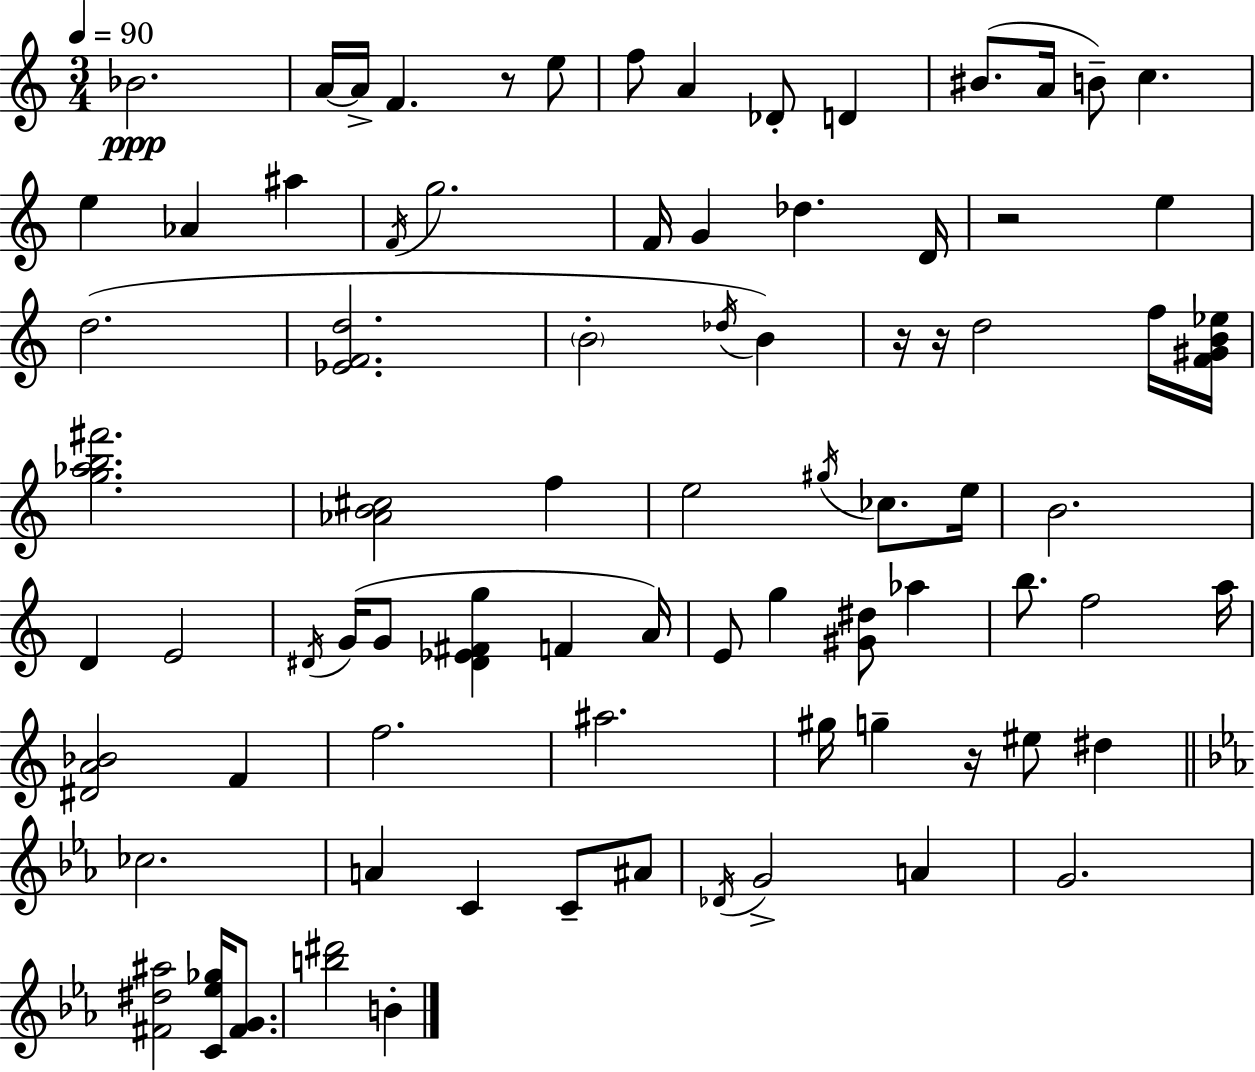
X:1
T:
M:3/4
L:1/8
Q:1/4=90
K:C
!ppp!_B6 | A/2- !accent!A/2 F3 z e | f A2 ._D =D2 | (^B3/2 A/2 !tenuto!=B) c3 |
e2 _A2 ^a2 | {/F/2} g6 | F/2 G2 _d3 =D/2 | z4 e2 |
(d6 | [_EFd]6 | .B4 {/_d/2} B2) | z/2 z/2 d4 f/2 [F^GB_e]/2 |
[g_ab^f']6 | [_AB^c]4 f2 | e4 {/^g/2} _c3/2 e/2 | B6 |
D2 E4 | {/^D/2} (G/2 G [^D_E^Fg]2 =F2 A/2) | E g2 [^G^d] _a2 | b3/2 f4 a/2 |
[^DA_B]4 F2 | f6 | ^a6 | ^g/2 !tenuto!=g2 z/2 ^e ^d2 ||
K:Eb
_c6 | =A2 C2 !tenuto!C ^A | {/_D/2} !accent!G4 =A2 | G6 |
[^F^d^a]4 [Ce_g]/2 [^F=G]3/2 | [=b^d']4 .=B2 |]